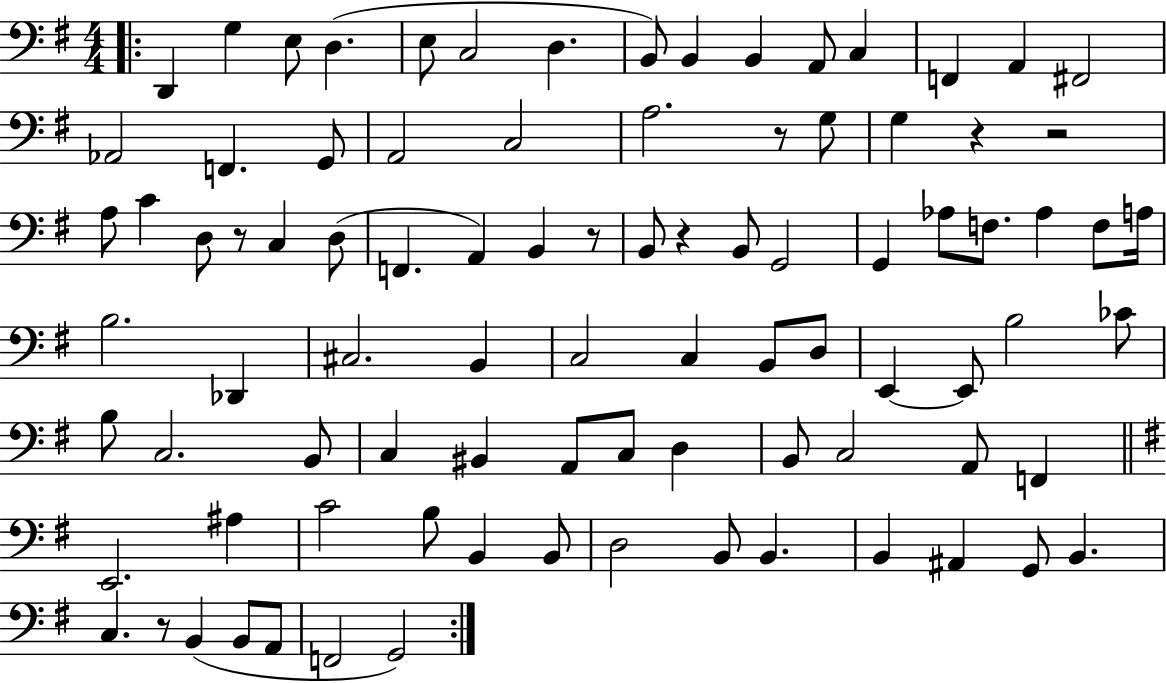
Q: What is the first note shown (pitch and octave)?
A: D2